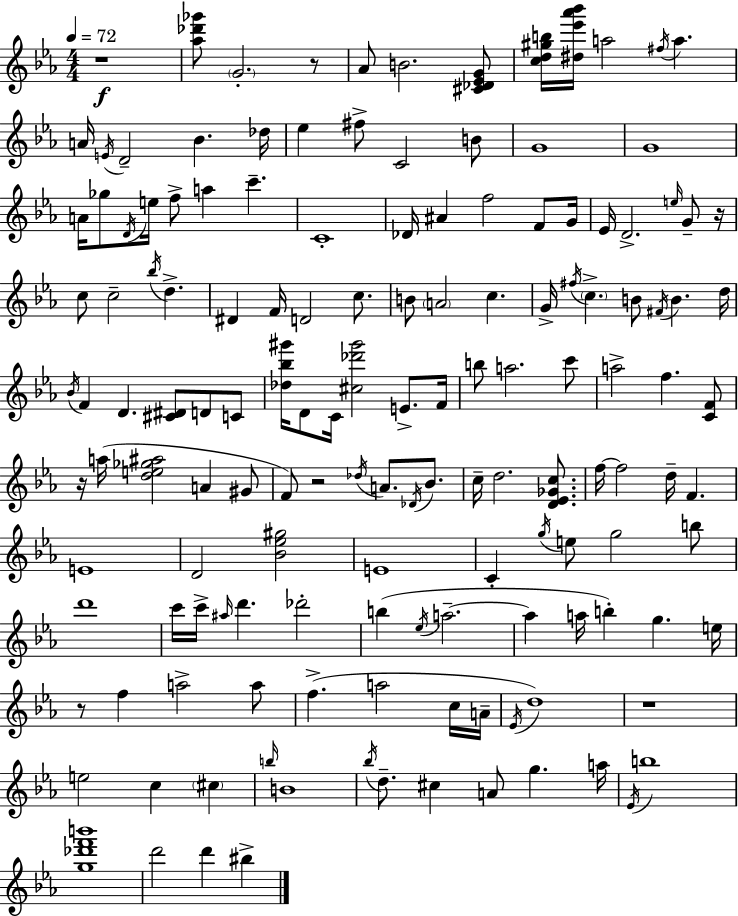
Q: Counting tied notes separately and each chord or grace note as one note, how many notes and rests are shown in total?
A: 146